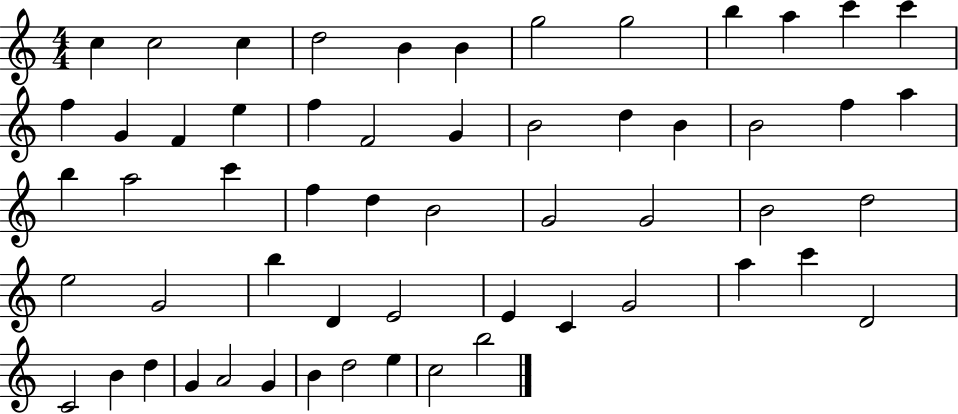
{
  \clef treble
  \numericTimeSignature
  \time 4/4
  \key c \major
  c''4 c''2 c''4 | d''2 b'4 b'4 | g''2 g''2 | b''4 a''4 c'''4 c'''4 | \break f''4 g'4 f'4 e''4 | f''4 f'2 g'4 | b'2 d''4 b'4 | b'2 f''4 a''4 | \break b''4 a''2 c'''4 | f''4 d''4 b'2 | g'2 g'2 | b'2 d''2 | \break e''2 g'2 | b''4 d'4 e'2 | e'4 c'4 g'2 | a''4 c'''4 d'2 | \break c'2 b'4 d''4 | g'4 a'2 g'4 | b'4 d''2 e''4 | c''2 b''2 | \break \bar "|."
}